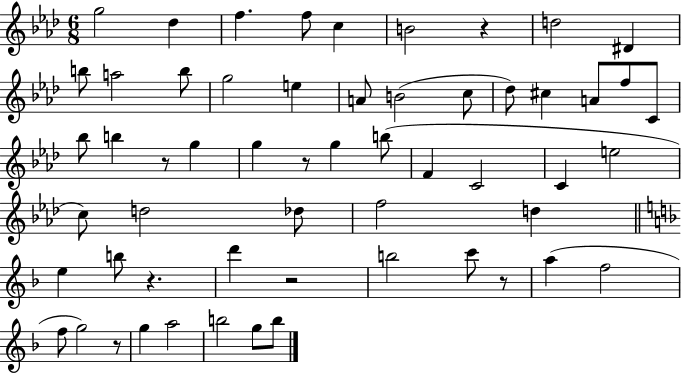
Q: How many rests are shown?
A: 7